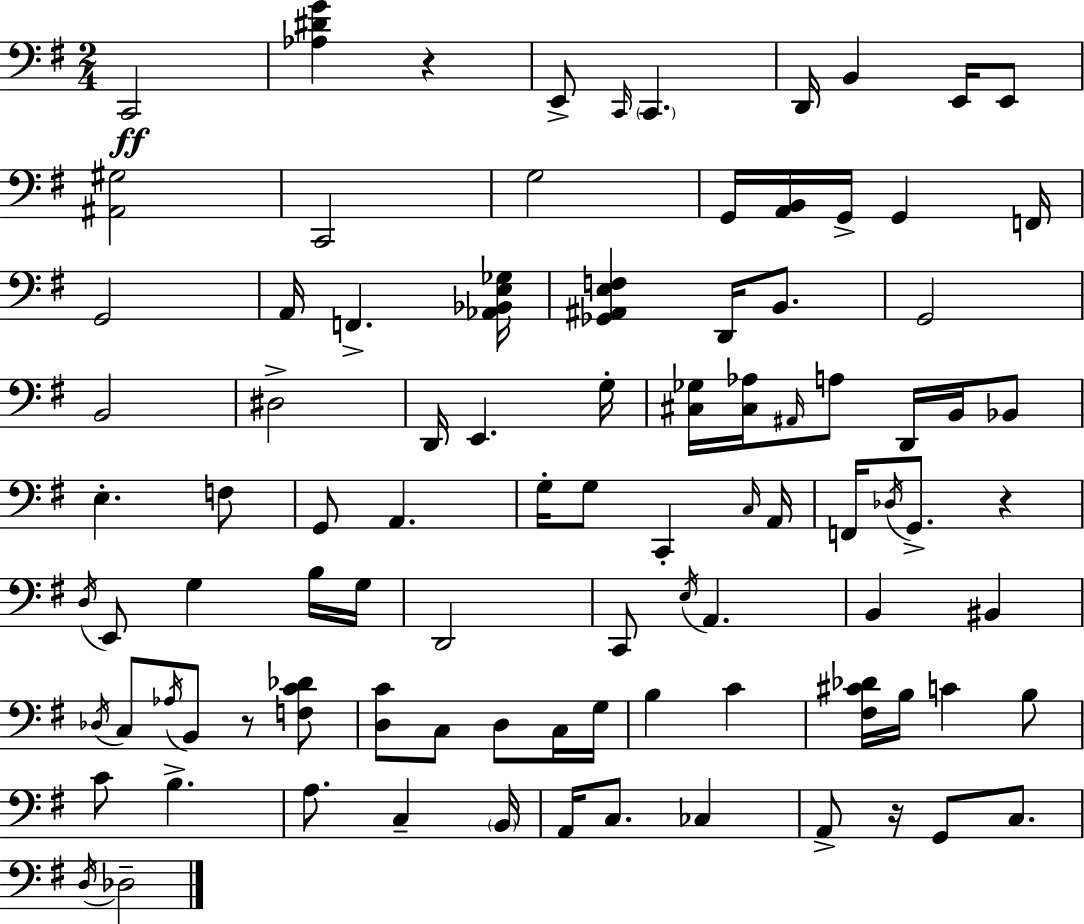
{
  \clef bass
  \numericTimeSignature
  \time 2/4
  \key g \major
  c,2\ff | <aes dis' g'>4 r4 | e,8-> \grace { c,16 } \parenthesize c,4. | d,16 b,4 e,16 e,8 | \break <ais, gis>2 | c,2 | g2 | g,16 <a, b,>16 g,16-> g,4 f,16 | \break g,2 | a,16 f,4.-> <aes, bes, e ges>16 | <ges, ais, e f>4 d,16 b,8. | g,2 | \break b,2 | dis2-> | d,16 e,4. g16-. | <cis ges>16 <cis aes>16 \grace { ais,16 } a8 d,16 b,16 bes,8 | \break e4.-. f8 | g,8 a,4. | g16-. g8 c,4-. \grace { c16 } a,16 | f,16 \acciaccatura { des16 } g,8.-> r4 | \break \acciaccatura { d16 } e,8 g4 b16 g16 | d,2 | c,8 \acciaccatura { e16 } a,4. | b,4 bis,4 | \break \acciaccatura { des16 } c8 \acciaccatura { aes16 } b,8 r8 <f c' des'>8 | <d c'>8 c8 d8 c16 g16 | b4 c'4 | <fis cis' des'>16 b16 c'4 b8 | \break c'8 b4.-> | a8. c4-- \parenthesize b,16 | a,16 c8. ces4 | a,8-> r16 g,8 c8. | \break \acciaccatura { d16 } des2-- | \bar "|."
}